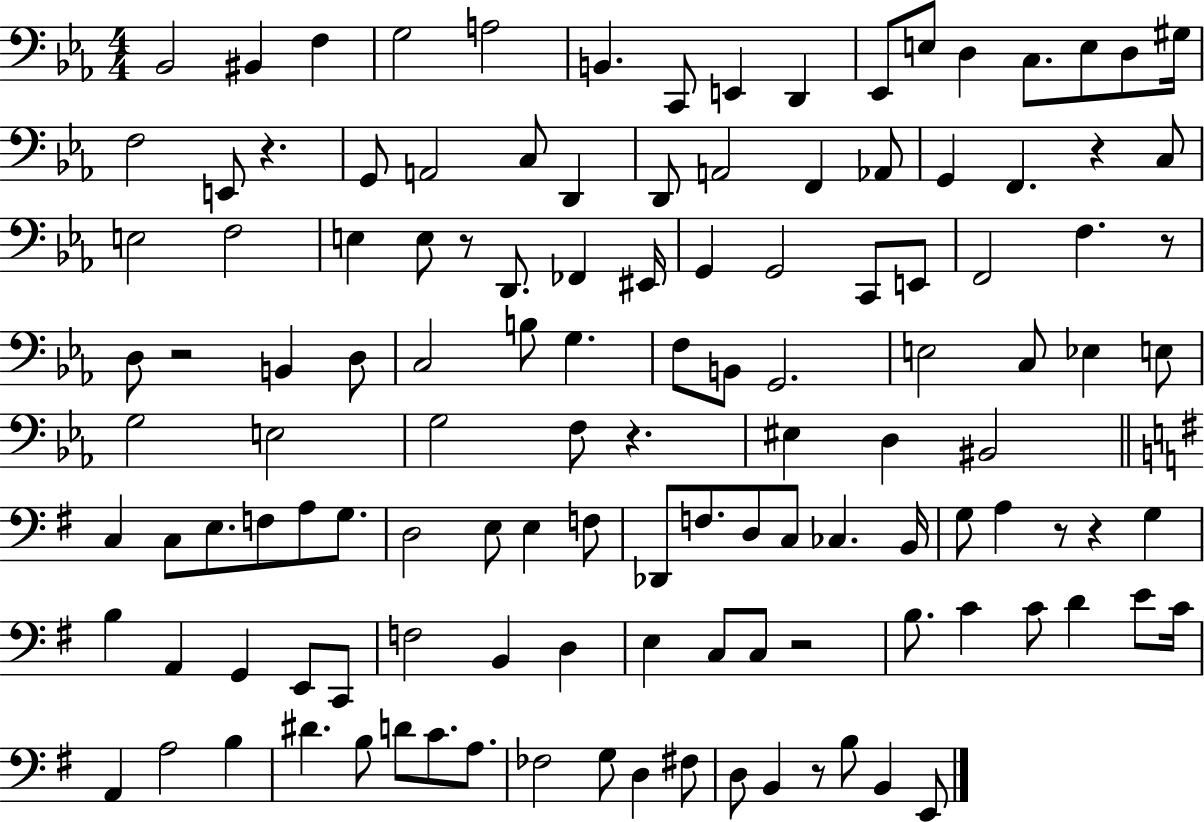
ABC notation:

X:1
T:
M:4/4
L:1/8
K:Eb clef=bass
B,,4 ^B,,2 F,2 | G,4 =A,4 | =B,,3 C,, =E,,2 D,,2 | E,, =E, D,2 C,3/2 =E, D, ^G,/2 |
F,4 =E,, z3 | G,, =A,,4 C, D,,2 | D,, =A,,4 F,,2 _A,, | G,,2 F,,3 z2 C, |
=E,4 F,4 | =E,2 =E, z D,,3/2 _F,,2 ^E,,/2 | G,,2 G,,4 C,, =E,, | F,,4 F,3 z |
D, z4 =B,,2 D, | C,4 =B, G,3 | F, =B,, G,,6 | =E,4 C, _E,2 =E, |
G,4 =E,4 | G,4 F, z3 | ^E,2 D,2 ^B,,4 ||
K:Em clef=bass
C,2 C, E,3/2 =F, A, G,3/2 | D,4 E, E,2 =F, | _D,, =F,3/2 =D, C, _C,3 B,,/2 | G, A,2 z z2 G,2 |
B,2 A,,2 G,,2 E,, C,, | =F,4 B,,2 D,2 | E,2 C, C, z4 | B,3/2 C2 C D2 E C/2 |
A,,2 A,4 B,2 | ^D3 B, =D C3/2 A,3/2 | _F,4 G, D,2 ^F, | D, B,,2 z B, B,,2 E,, |]